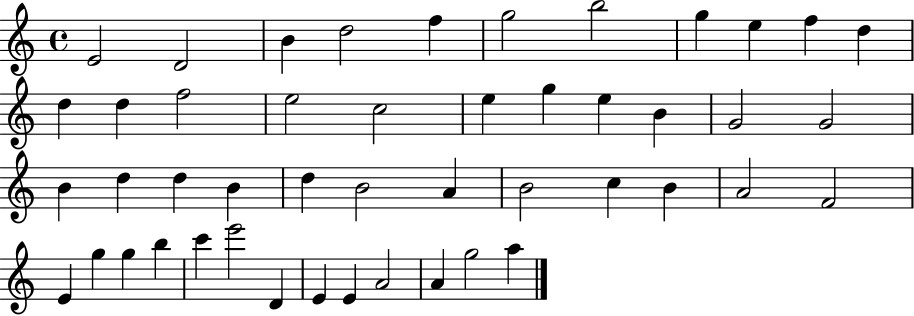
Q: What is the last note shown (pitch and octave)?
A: A5